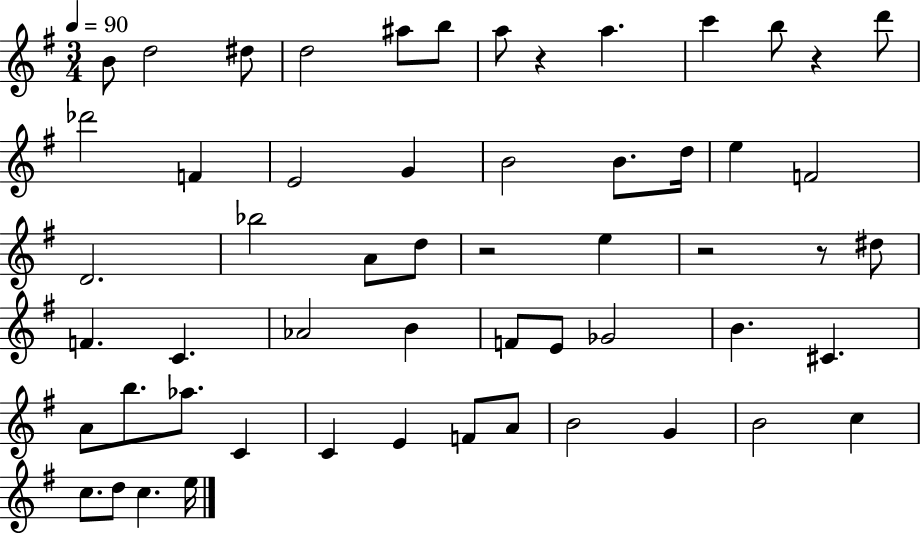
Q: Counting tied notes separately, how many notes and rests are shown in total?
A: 56